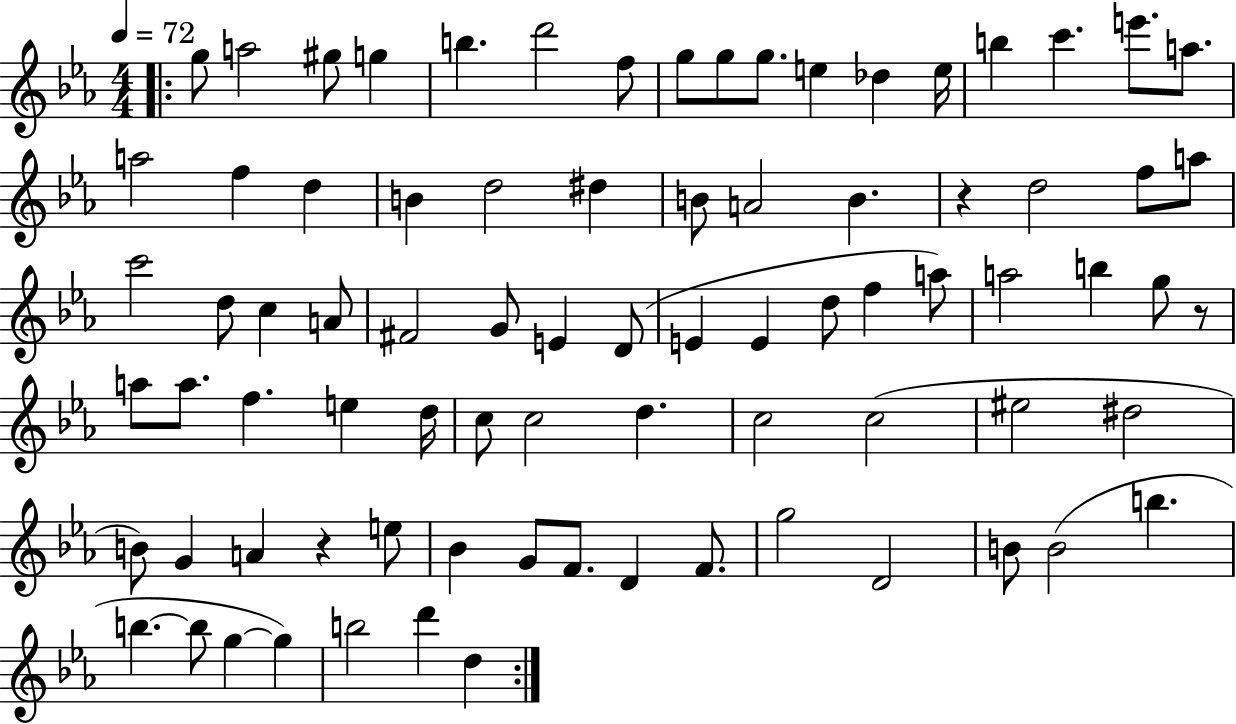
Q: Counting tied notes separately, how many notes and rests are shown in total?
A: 81